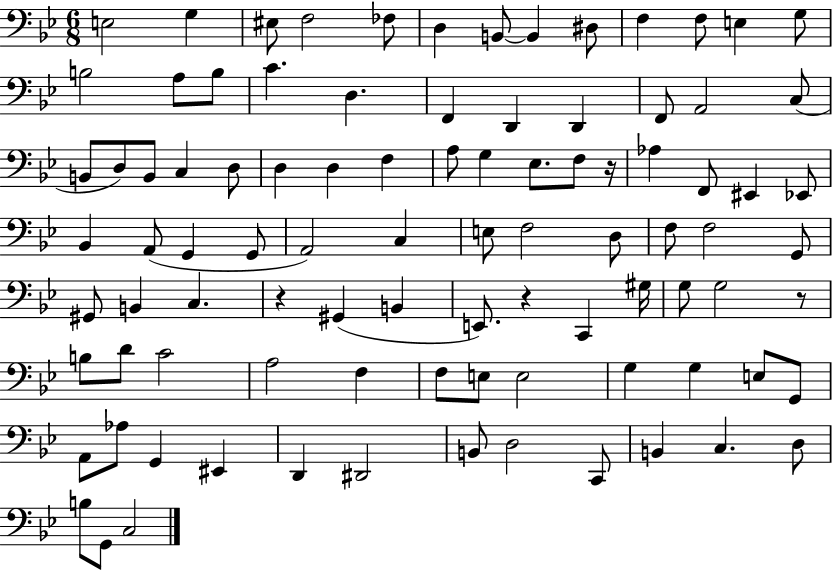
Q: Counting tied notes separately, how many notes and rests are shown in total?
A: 93